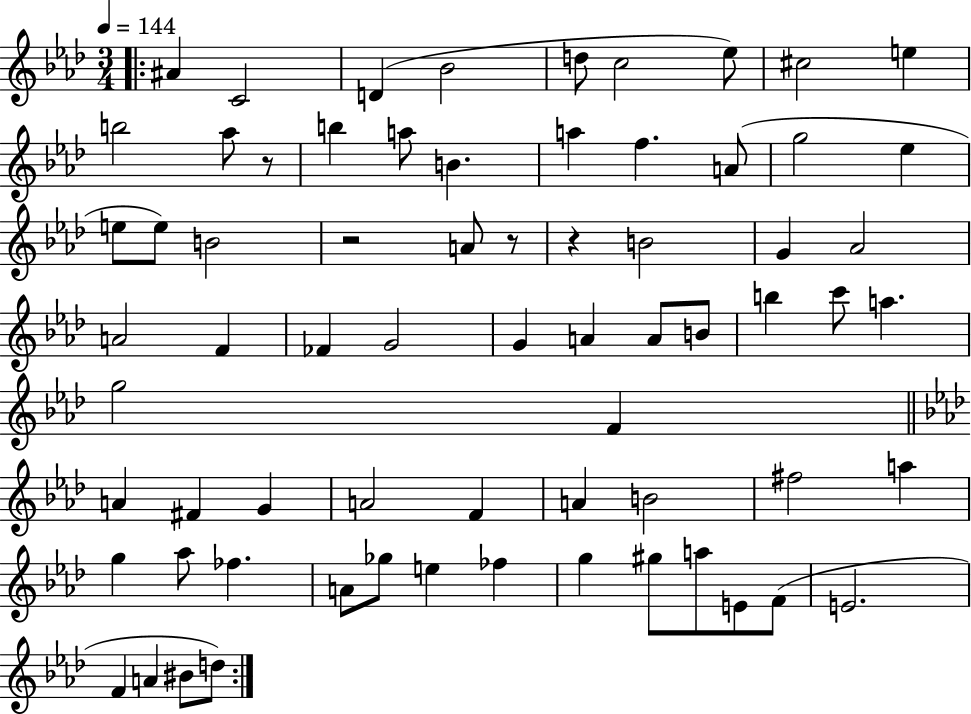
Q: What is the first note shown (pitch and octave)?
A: A#4